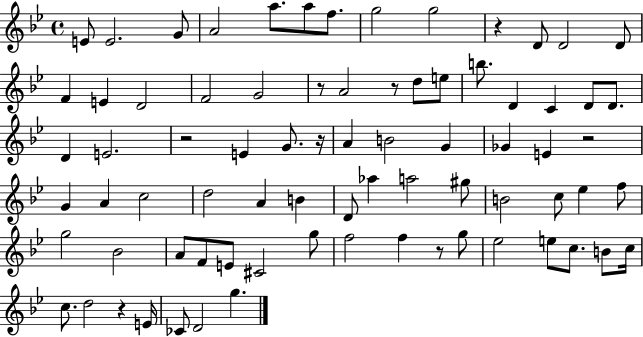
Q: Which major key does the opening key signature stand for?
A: Bb major